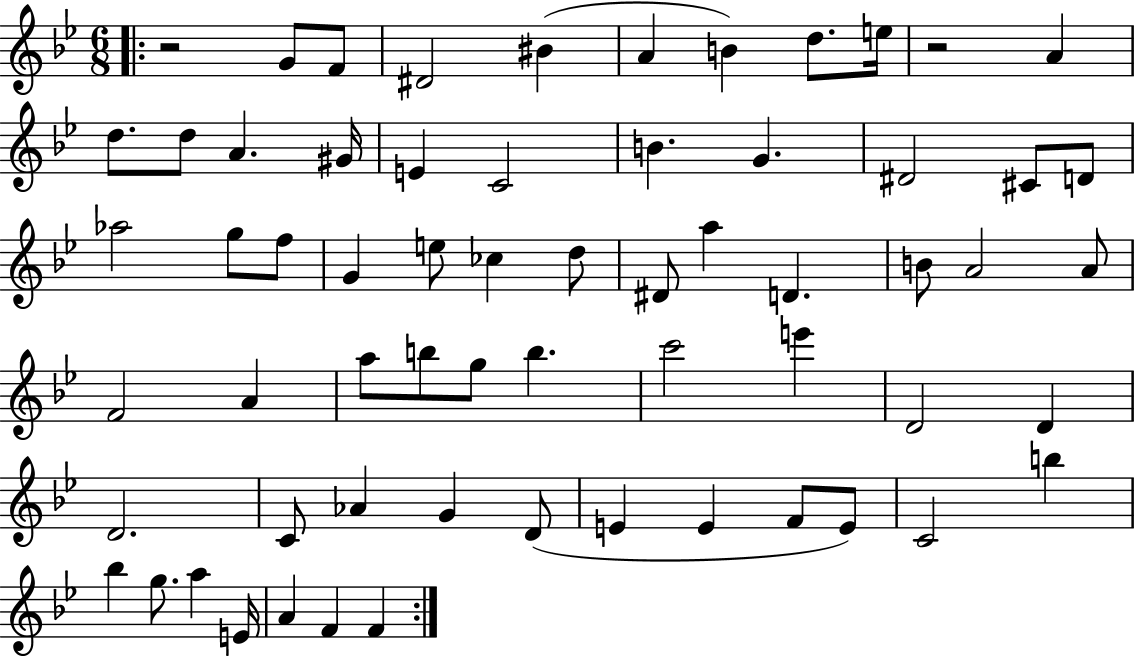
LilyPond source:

{
  \clef treble
  \numericTimeSignature
  \time 6/8
  \key bes \major
  \repeat volta 2 { \bar ".|:" r2 g'8 f'8 | dis'2 bis'4( | a'4 b'4) d''8. e''16 | r2 a'4 | \break d''8. d''8 a'4. gis'16 | e'4 c'2 | b'4. g'4. | dis'2 cis'8 d'8 | \break aes''2 g''8 f''8 | g'4 e''8 ces''4 d''8 | dis'8 a''4 d'4. | b'8 a'2 a'8 | \break f'2 a'4 | a''8 b''8 g''8 b''4. | c'''2 e'''4 | d'2 d'4 | \break d'2. | c'8 aes'4 g'4 d'8( | e'4 e'4 f'8 e'8) | c'2 b''4 | \break bes''4 g''8. a''4 e'16 | a'4 f'4 f'4 | }
}